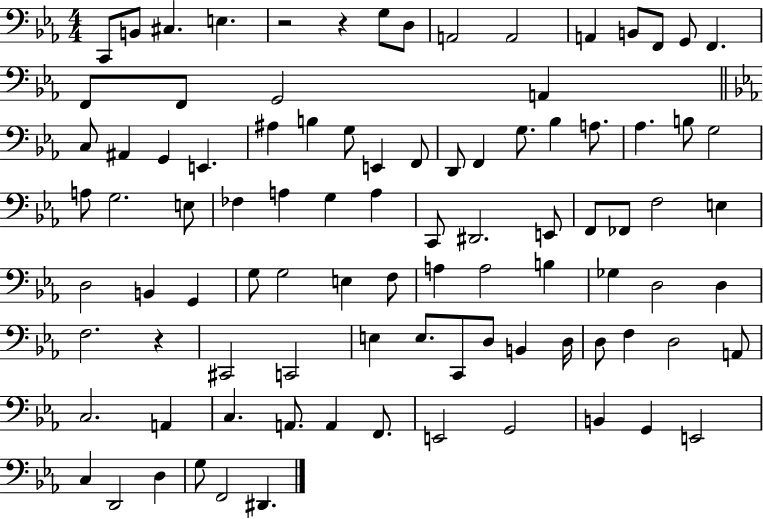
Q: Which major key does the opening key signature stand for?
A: Eb major